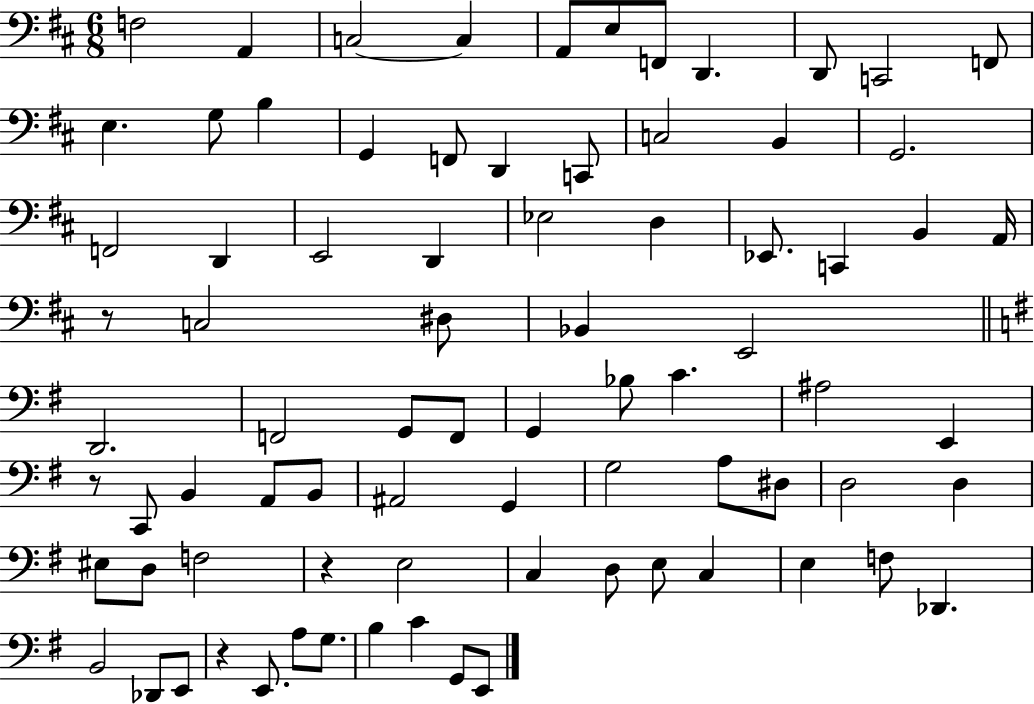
{
  \clef bass
  \numericTimeSignature
  \time 6/8
  \key d \major
  f2 a,4 | c2~ c4 | a,8 e8 f,8 d,4. | d,8 c,2 f,8 | \break e4. g8 b4 | g,4 f,8 d,4 c,8 | c2 b,4 | g,2. | \break f,2 d,4 | e,2 d,4 | ees2 d4 | ees,8. c,4 b,4 a,16 | \break r8 c2 dis8 | bes,4 e,2 | \bar "||" \break \key g \major d,2. | f,2 g,8 f,8 | g,4 bes8 c'4. | ais2 e,4 | \break r8 c,8 b,4 a,8 b,8 | ais,2 g,4 | g2 a8 dis8 | d2 d4 | \break eis8 d8 f2 | r4 e2 | c4 d8 e8 c4 | e4 f8 des,4. | \break b,2 des,8 e,8 | r4 e,8. a8 g8. | b4 c'4 g,8 e,8 | \bar "|."
}